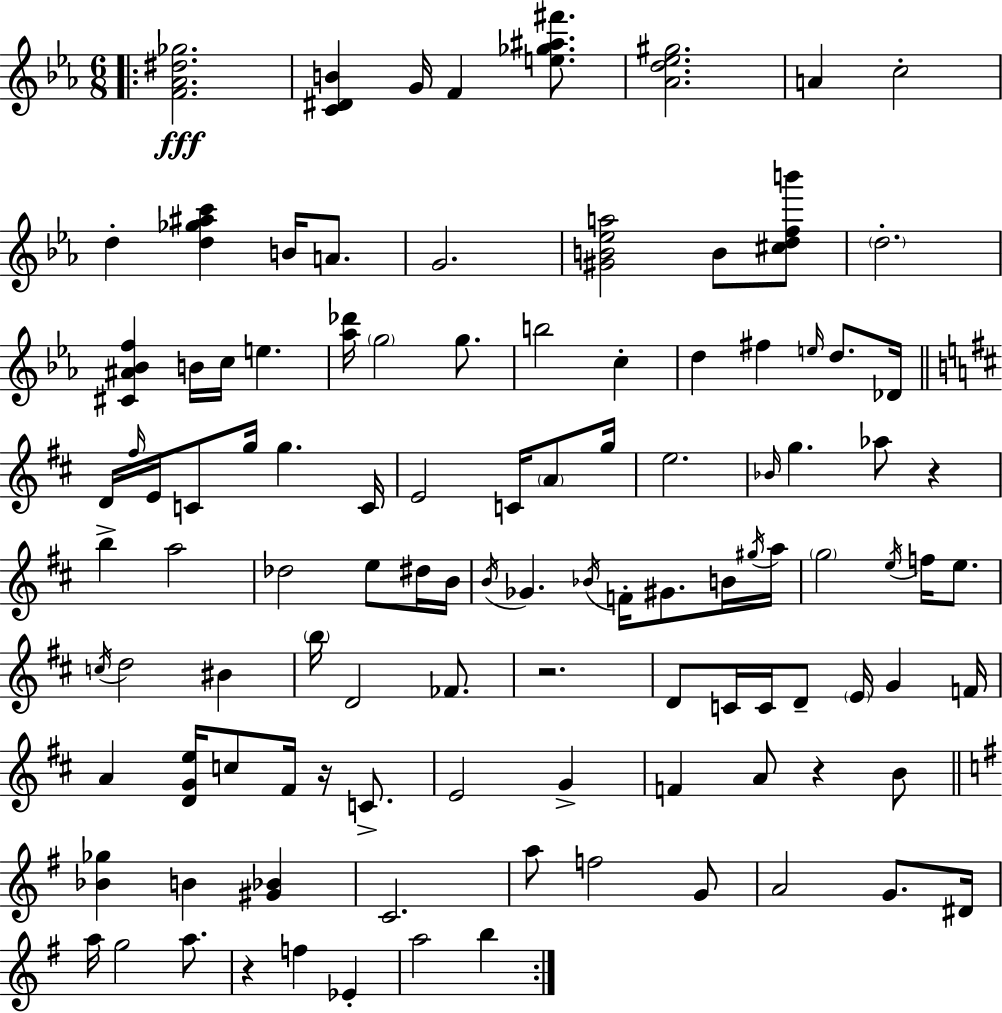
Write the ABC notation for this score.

X:1
T:
M:6/8
L:1/8
K:Cm
|: !fff![FA^d_g]6 | [C^D=B]2 G/2 F2 [=e_g^a^f']3/2 | [Ade^g]6 | =A2 .c4 |
.d2 [d_g^ac']2 =B/2 =A3/2 | G6 | [^G=Be=a]4 =B [^cdf=b'] | .d6 |
[^C^ABf]2 =B/2 =c/2 =e3 | [a_d']/2 g4 g3/2 | =b4 .c2 | d2 ^f2 {=e/2} d3/2 _D/2 ||
K:Bm
D/2 {f/2} E/2 =C g/2 g3 =C/2 | E4 =C/2 A g/2 | e6 | {_B/2} g3 _a z2 |
!accent!b2 a4 | _d4 e ^d/2 B/2 | {/B/2} _G3 {/_B/2} .=F/2 ^G3/2 =B/2 {/^g/2} a/2 | g4 {/e/2} =f/2 e3/2 |
{/=c/2} d4 ^B2 | b/2 D4 _F3/2 | z6 | D =C/2 =C/2 !tenuto!D E/2 G2 =F/2 |
A2 [DGe]/2 =c F/2 z/2 !accent!=C3/2 | E4 !accent!G2 | =F2 A z2 B ||
K:Em
[_B_g]2 =B2 [^G_B]2 | C6 | a =f4 G | A4 G3/2 ^D/2 |
a/2 g4 a3/2 | z2 =f2 ._E2 | a4 b2 :|